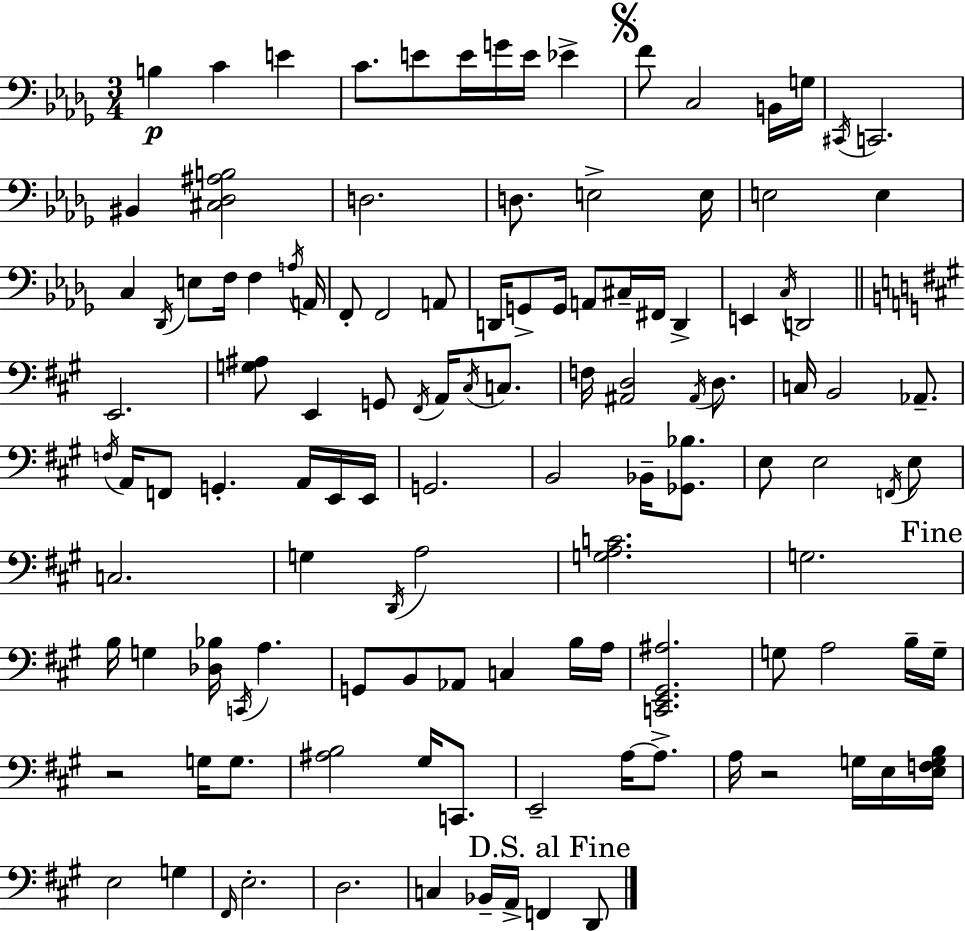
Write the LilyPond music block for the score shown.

{
  \clef bass
  \numericTimeSignature
  \time 3/4
  \key bes \minor
  b4\p c'4 e'4 | c'8. e'8 e'16 g'16 e'16 ees'4-> | \mark \markup { \musicglyph "scripts.segno" } f'8 c2 b,16 g16 | \acciaccatura { cis,16 } c,2. | \break bis,4 <cis des ais b>2 | d2. | d8. e2-> e16 | e2 e4 | \break c4 \acciaccatura { des,16 } e8 f16 f4 \acciaccatura { a16 } a,16 | f,8-. f,2 a,8 | d,16 g,8-> g,16 a,8 cis16-- fis,16 d,4-> | e,4 \acciaccatura { c16 } d,2 | \break \bar "||" \break \key a \major e,2. | <g ais>8 e,4 g,8 \acciaccatura { fis,16 } a,16 \acciaccatura { cis16 } c8. | f16 <ais, d>2 \acciaccatura { ais,16 } d8. | c16 b,2 aes,8.-- | \break \acciaccatura { f16 } a,16 f,8 g,4.-. a,16 e,16 e,16 | g,2. | b,2 bes,16-- <ges, bes>8. | e8 e2 \acciaccatura { f,16 } e8 | \break c2. | g4 \acciaccatura { d,16 } a2 | <g a c'>2. | g2. | \break \once \override Score.RehearsalMark.break-visibility = #begin-of-line-invisible \once \override Score.RehearsalMark.self-alignment-X = #RIGHT \mark "Fine" b16 g4 <des bes>16 \acciaccatura { c,16 } a4. | g,8 b,8 aes,8 c4 b16 a16 | <c, e, gis, ais>2. | g8 a2 b16-- g16-- | \break r2 g16 g8. | <ais b>2 gis16 c,8. | e,2-- a16~ a8.-> | a16 r2 g16 e16 <e f g b>16 | \break e2 g4 | \grace { fis,16 } e2.-. | d2. | c4 bes,16-- a,16-> f,4 d,8 | \break \once \override Score.RehearsalMark.break-visibility = #begin-of-line-invisible \once \override Score.RehearsalMark.self-alignment-X = #RIGHT \mark "D.S. al Fine" \bar "|."
}